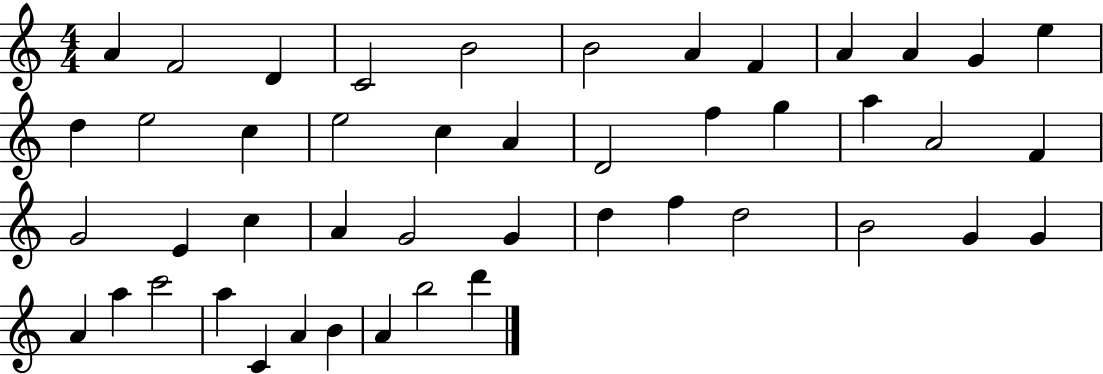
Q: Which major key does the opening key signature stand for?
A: C major